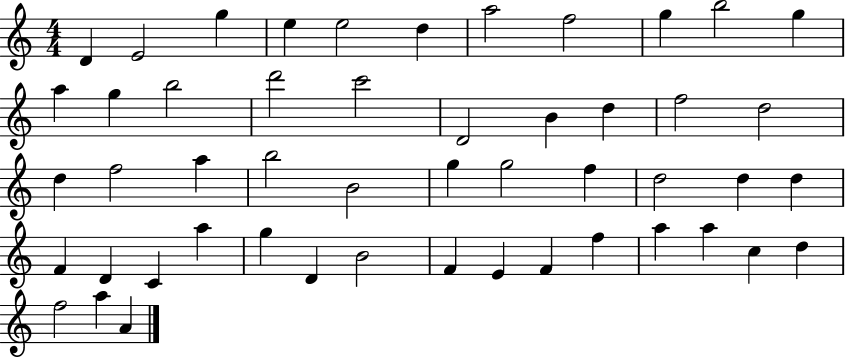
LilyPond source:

{
  \clef treble
  \numericTimeSignature
  \time 4/4
  \key c \major
  d'4 e'2 g''4 | e''4 e''2 d''4 | a''2 f''2 | g''4 b''2 g''4 | \break a''4 g''4 b''2 | d'''2 c'''2 | d'2 b'4 d''4 | f''2 d''2 | \break d''4 f''2 a''4 | b''2 b'2 | g''4 g''2 f''4 | d''2 d''4 d''4 | \break f'4 d'4 c'4 a''4 | g''4 d'4 b'2 | f'4 e'4 f'4 f''4 | a''4 a''4 c''4 d''4 | \break f''2 a''4 a'4 | \bar "|."
}